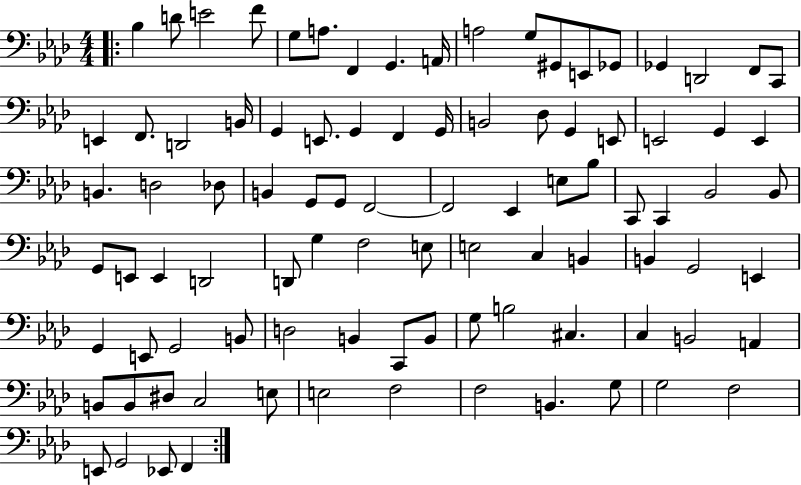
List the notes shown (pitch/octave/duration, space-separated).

Bb3/q D4/e E4/h F4/e G3/e A3/e. F2/q G2/q. A2/s A3/h G3/e G#2/e E2/e Gb2/e Gb2/q D2/h F2/e C2/e E2/q F2/e. D2/h B2/s G2/q E2/e. G2/q F2/q G2/s B2/h Db3/e G2/q E2/e E2/h G2/q E2/q B2/q. D3/h Db3/e B2/q G2/e G2/e F2/h F2/h Eb2/q E3/e Bb3/e C2/e C2/q Bb2/h Bb2/e G2/e E2/e E2/q D2/h D2/e G3/q F3/h E3/e E3/h C3/q B2/q B2/q G2/h E2/q G2/q E2/e G2/h B2/e D3/h B2/q C2/e B2/e G3/e B3/h C#3/q. C3/q B2/h A2/q B2/e B2/e D#3/e C3/h E3/e E3/h F3/h F3/h B2/q. G3/e G3/h F3/h E2/e G2/h Eb2/e F2/q